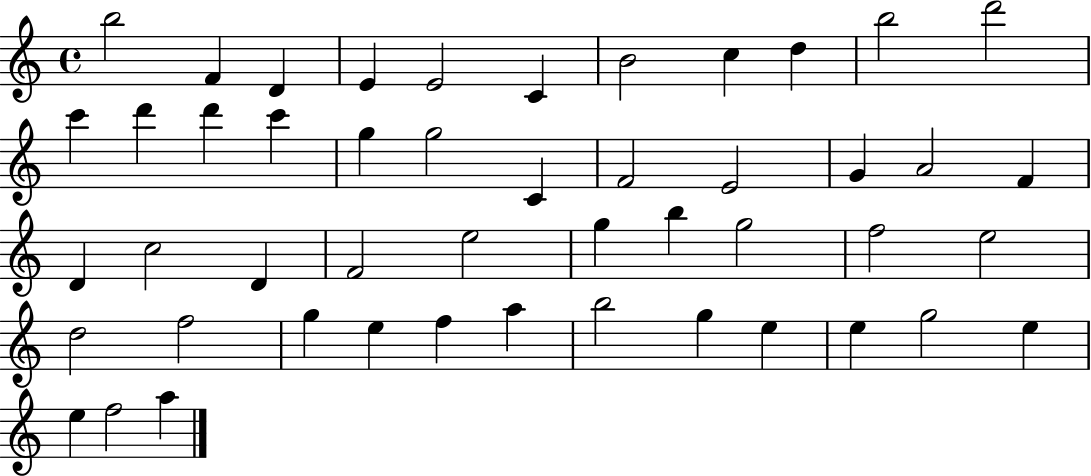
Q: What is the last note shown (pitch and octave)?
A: A5